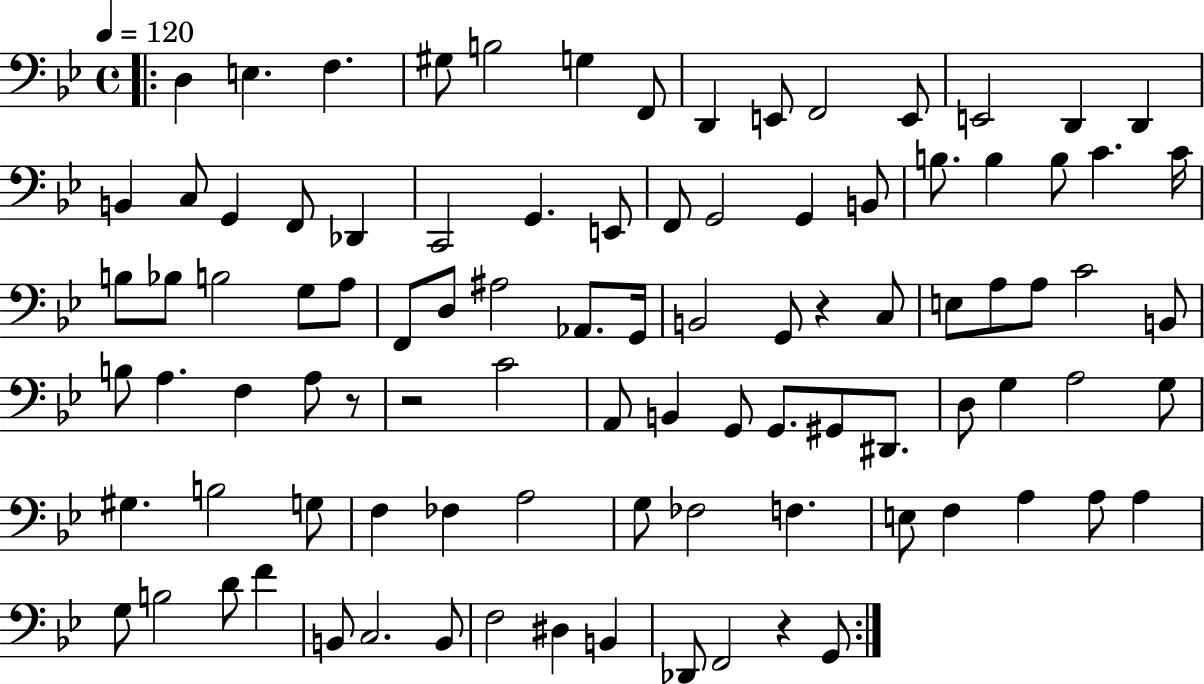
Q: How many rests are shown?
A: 4